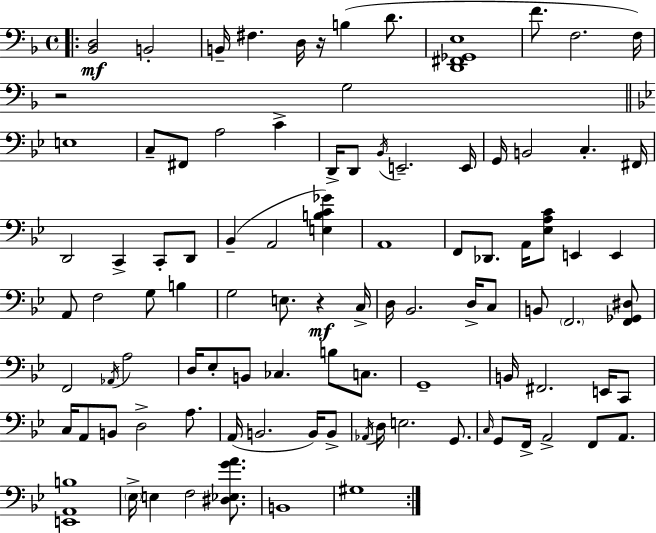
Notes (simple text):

[Bb2,D3]/h B2/h B2/s F#3/q. D3/s R/s B3/q D4/e. [D2,F#2,Gb2,E3]/w F4/e. F3/h. F3/s R/h G3/h E3/w C3/e F#2/e A3/h C4/q D2/s D2/e {Bb2/s} E2/h. E2/s G2/s B2/h C3/q. F#2/s D2/h C2/q C2/e D2/e Bb2/q A2/h [E3,B3,C4,Gb4]/q A2/w F2/e Db2/e. A2/s [Eb3,A3,C4]/e E2/q E2/q A2/e F3/h G3/e B3/q G3/h E3/e. R/q C3/s D3/s Bb2/h. D3/s C3/e B2/e F2/h. [F2,Gb2,D#3]/e F2/h {Ab2/s} A3/h D3/s Eb3/e B2/e Cb3/q. B3/e C3/e. G2/w B2/s F#2/h. E2/s C2/e C3/s A2/e B2/e D3/h A3/e. A2/s B2/h. B2/s B2/e {Ab2/s} D3/s E3/h. G2/e. {C3/s} G2/e F2/s A2/h F2/e A2/e. [E2,A2,B3]/w Eb3/s E3/q F3/h [D#3,Eb3,G4,A4]/e. B2/w G#3/w